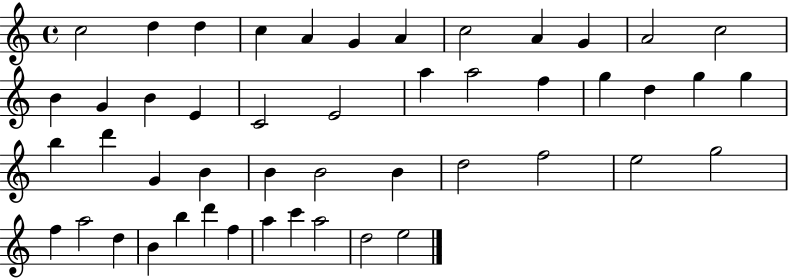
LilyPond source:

{
  \clef treble
  \time 4/4
  \defaultTimeSignature
  \key c \major
  c''2 d''4 d''4 | c''4 a'4 g'4 a'4 | c''2 a'4 g'4 | a'2 c''2 | \break b'4 g'4 b'4 e'4 | c'2 e'2 | a''4 a''2 f''4 | g''4 d''4 g''4 g''4 | \break b''4 d'''4 g'4 b'4 | b'4 b'2 b'4 | d''2 f''2 | e''2 g''2 | \break f''4 a''2 d''4 | b'4 b''4 d'''4 f''4 | a''4 c'''4 a''2 | d''2 e''2 | \break \bar "|."
}